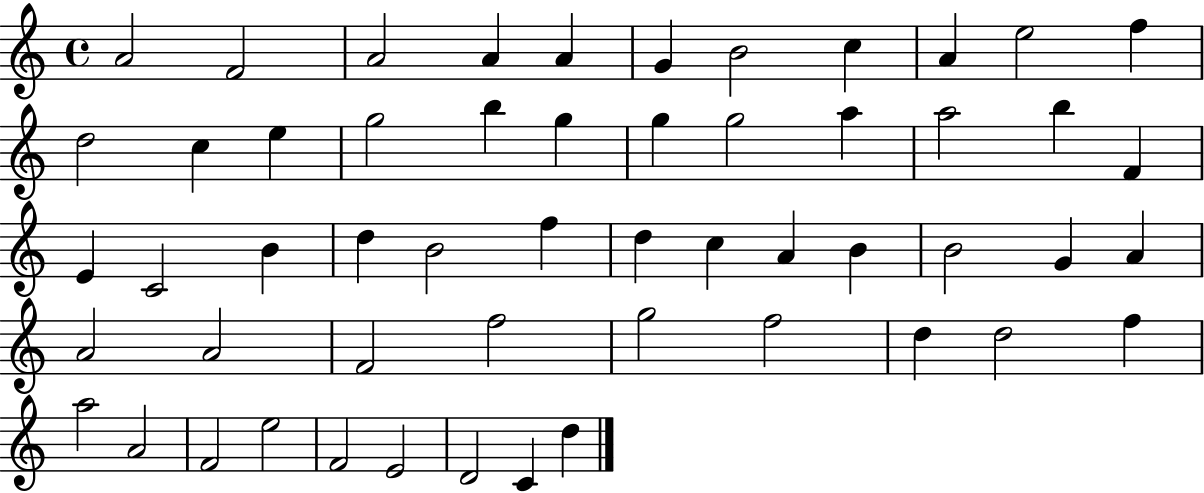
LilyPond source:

{
  \clef treble
  \time 4/4
  \defaultTimeSignature
  \key c \major
  a'2 f'2 | a'2 a'4 a'4 | g'4 b'2 c''4 | a'4 e''2 f''4 | \break d''2 c''4 e''4 | g''2 b''4 g''4 | g''4 g''2 a''4 | a''2 b''4 f'4 | \break e'4 c'2 b'4 | d''4 b'2 f''4 | d''4 c''4 a'4 b'4 | b'2 g'4 a'4 | \break a'2 a'2 | f'2 f''2 | g''2 f''2 | d''4 d''2 f''4 | \break a''2 a'2 | f'2 e''2 | f'2 e'2 | d'2 c'4 d''4 | \break \bar "|."
}